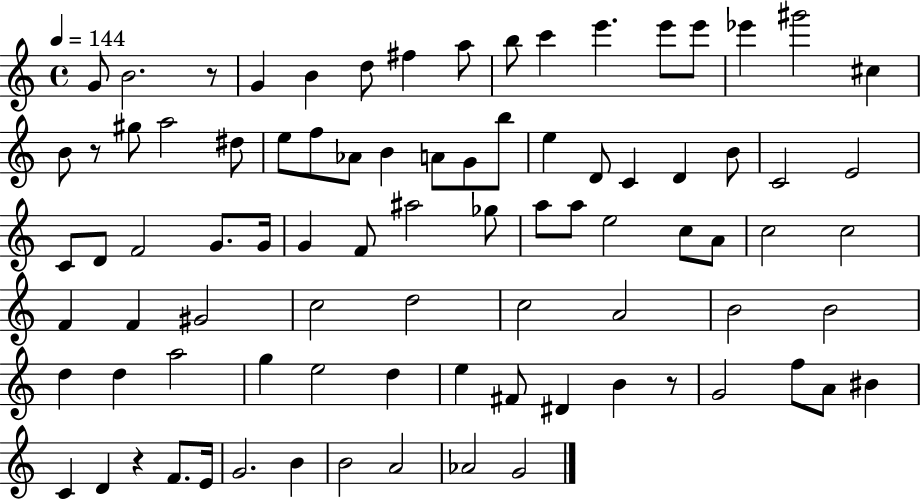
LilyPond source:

{
  \clef treble
  \time 4/4
  \defaultTimeSignature
  \key c \major
  \tempo 4 = 144
  g'8 b'2. r8 | g'4 b'4 d''8 fis''4 a''8 | b''8 c'''4 e'''4. e'''8 e'''8 | ees'''4 gis'''2 cis''4 | \break b'8 r8 gis''8 a''2 dis''8 | e''8 f''8 aes'8 b'4 a'8 g'8 b''8 | e''4 d'8 c'4 d'4 b'8 | c'2 e'2 | \break c'8 d'8 f'2 g'8. g'16 | g'4 f'8 ais''2 ges''8 | a''8 a''8 e''2 c''8 a'8 | c''2 c''2 | \break f'4 f'4 gis'2 | c''2 d''2 | c''2 a'2 | b'2 b'2 | \break d''4 d''4 a''2 | g''4 e''2 d''4 | e''4 fis'8 dis'4 b'4 r8 | g'2 f''8 a'8 bis'4 | \break c'4 d'4 r4 f'8. e'16 | g'2. b'4 | b'2 a'2 | aes'2 g'2 | \break \bar "|."
}